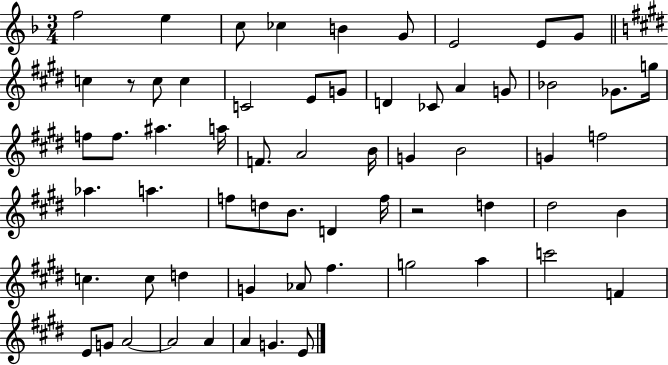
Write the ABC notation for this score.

X:1
T:
M:3/4
L:1/8
K:F
f4 e2 | c _c2 =B2 G | E4 E G ||
K:E
=c2 z =c =c2 | =C4 E =G | =D2 _C A2 =G | _B4 _G3/2 =g/2 |
=f =f3/2 ^a3 =a/2 | =F3/2 A4 B/2 | =G2 B4 | =G2 =f4 |
_a3 =a3 | =f =d B3/2 =D2 =f/2 | z4 =d2 | d4 B2 |
=c3 =c =d2 | =G2 _A f3 | =g4 a2 | =c'4 =F2 |
E =G A4- | A4 A2 | A2 =G3 E |]